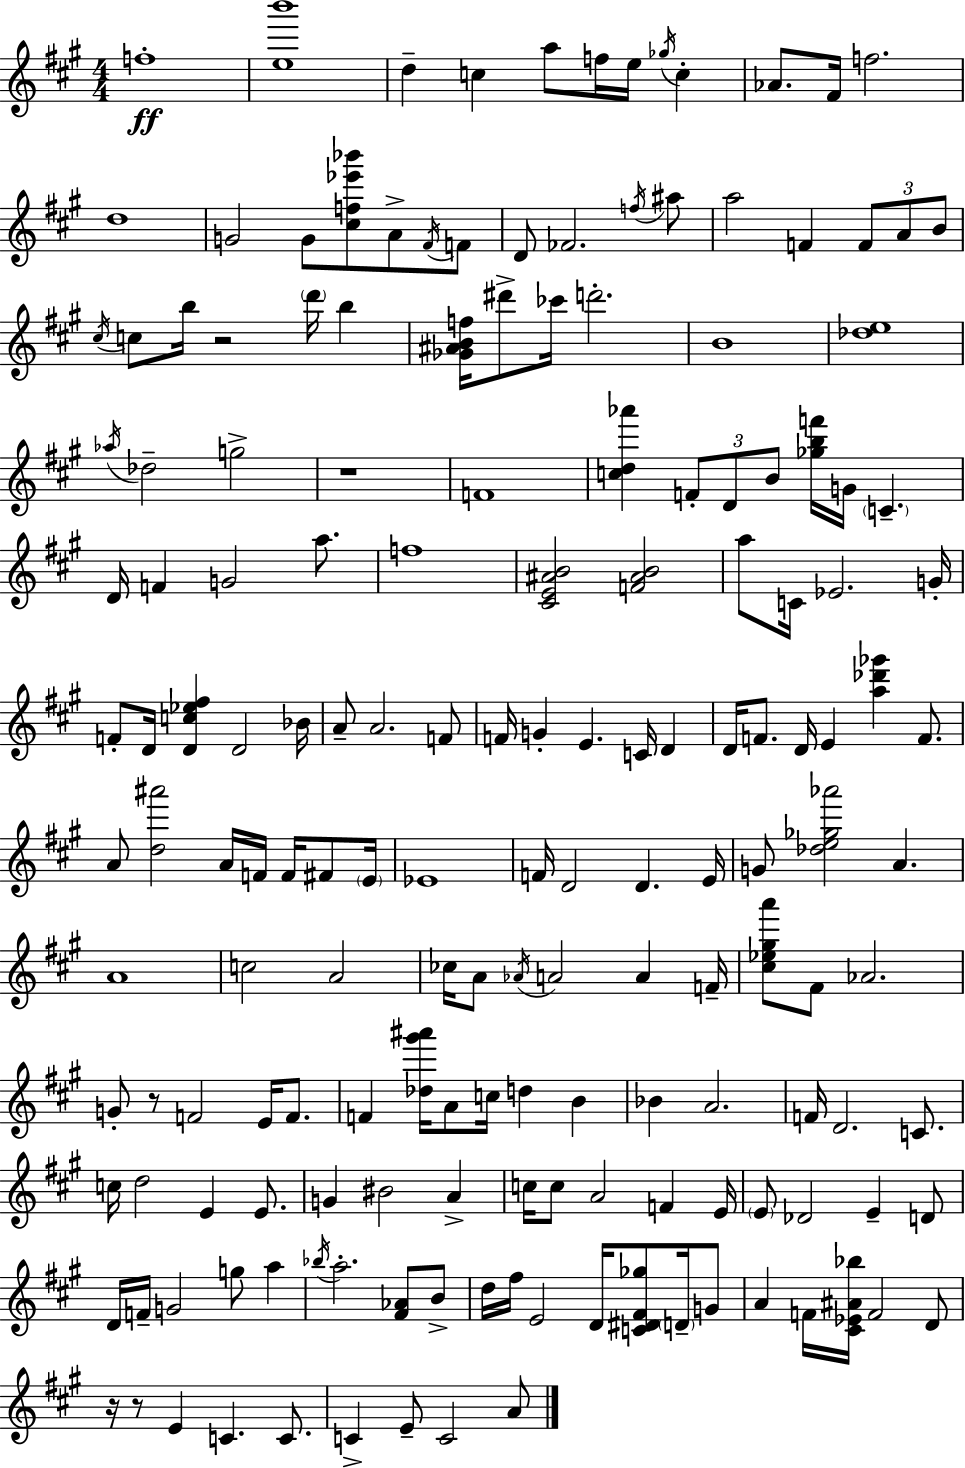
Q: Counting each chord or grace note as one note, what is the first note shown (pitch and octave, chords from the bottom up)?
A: F5